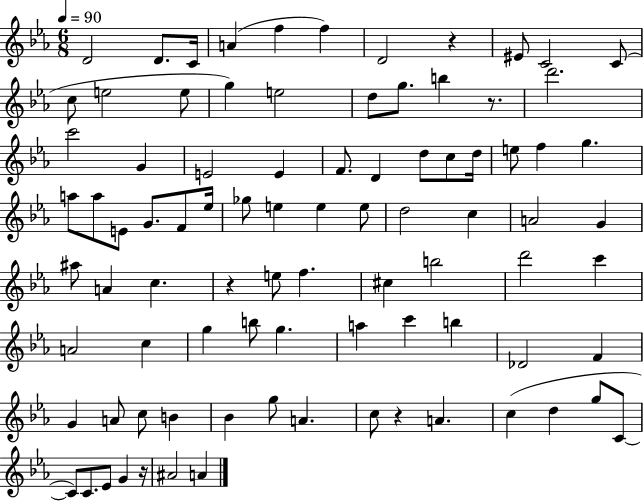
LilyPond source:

{
  \clef treble
  \numericTimeSignature
  \time 6/8
  \key ees \major
  \tempo 4 = 90
  d'2 d'8. c'16 | a'4( f''4 f''4) | d'2 r4 | eis'8 c'2 c'8( | \break c''8 e''2 e''8 | g''4) e''2 | d''8 g''8. b''4 r8. | d'''2. | \break c'''2 g'4 | e'2 e'4 | f'8. d'4 d''8 c''8 d''16 | e''8 f''4 g''4. | \break a''8 a''8 e'8 g'8. f'8 ees''16 | ges''8 e''4 e''4 e''8 | d''2 c''4 | a'2 g'4 | \break ais''8 a'4 c''4. | r4 e''8 f''4. | cis''4 b''2 | d'''2 c'''4 | \break a'2 c''4 | g''4 b''8 g''4. | a''4 c'''4 b''4 | des'2 f'4 | \break g'4 a'8 c''8 b'4 | bes'4 g''8 a'4. | c''8 r4 a'4. | c''4( d''4 g''8 c'8~ | \break c'8) c'8. ees'8 g'4 r16 | ais'2 a'4 | \bar "|."
}